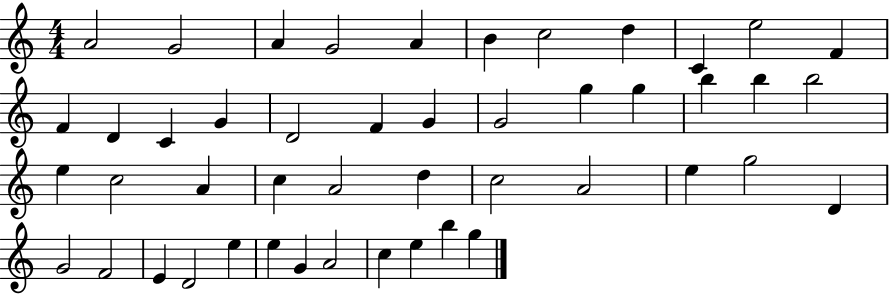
X:1
T:
M:4/4
L:1/8
K:C
A4 G4 | A2 G4 A2 | B2 c4 d2 | C2 e4 F2 |
F2 D2 C2 G2 | D4 F2 G2 | G4 g2 g2 | b2 b2 b4 |
e2 c4 A2 | c2 A4 d2 | c4 A4 | e2 g4 D2 |
G4 F4 | E2 D4 e2 | e2 G2 A4 | c2 e2 b2 g2 |]